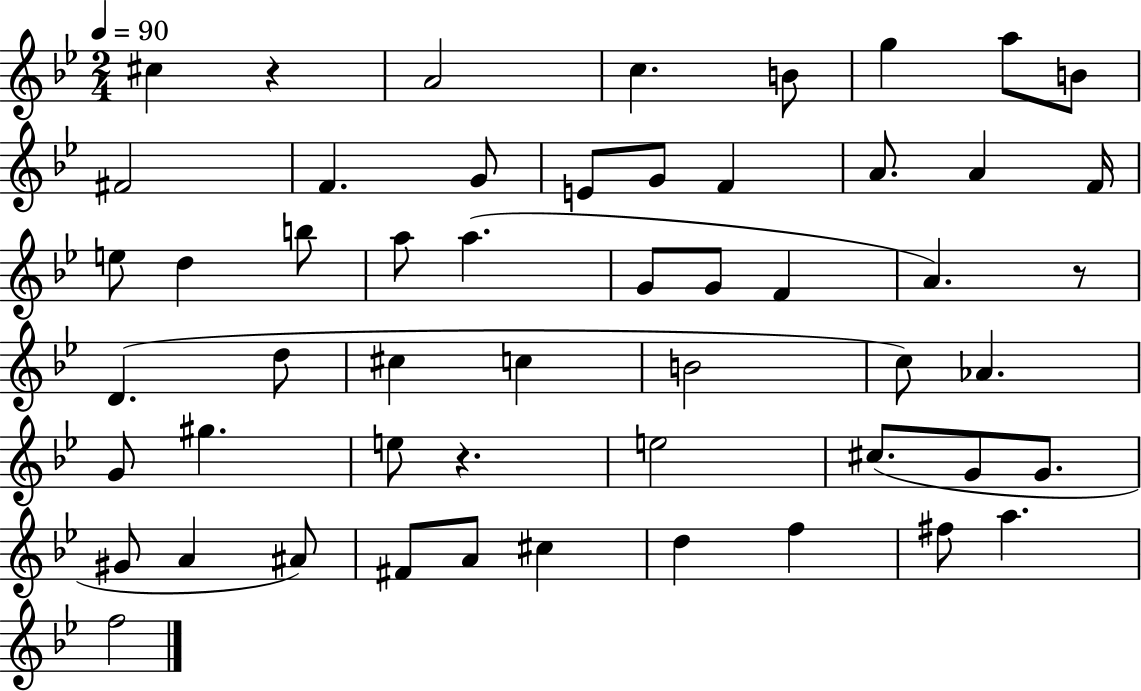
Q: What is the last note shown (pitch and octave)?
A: F5